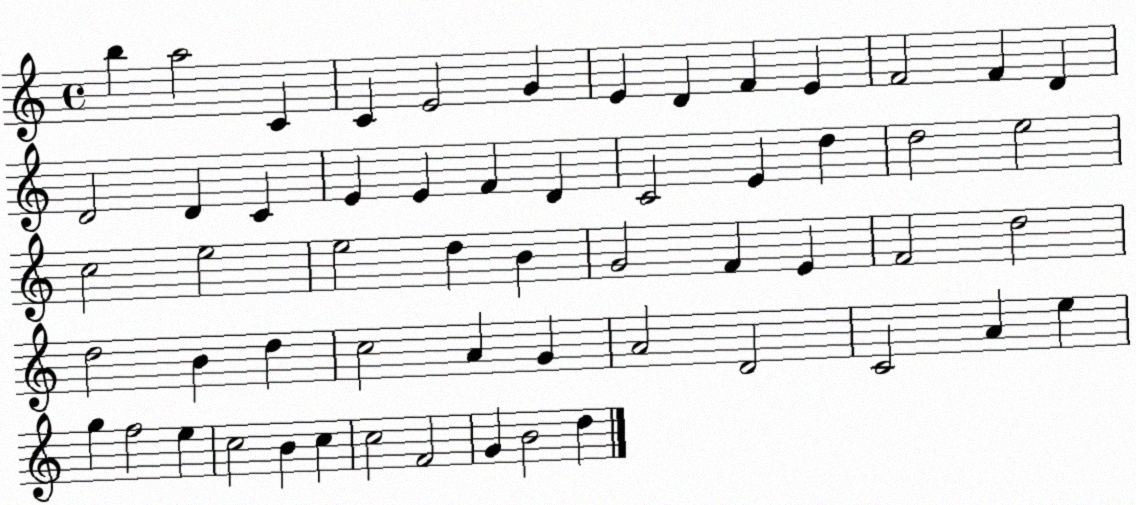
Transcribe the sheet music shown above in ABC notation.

X:1
T:
M:C
L:1/8
K:C
b2 a4 C2 | C2 E4 G2 | E2 D2 F2 E2 | F4 F2 D2 |
D4 D2 C2 | E2 E2 F2 D2 | C4 E2 d2 | d4 e4 |
c4 e4 | e4 d2 B2 | G4 F2 E2 | F4 d4 |
d4 B2 d2 | c4 A2 G2 | A4 D4 | C4 A2 e2 |
g2 f4 e2 | c4 B2 c2 | c4 F4 | G2 B4 d2 |]